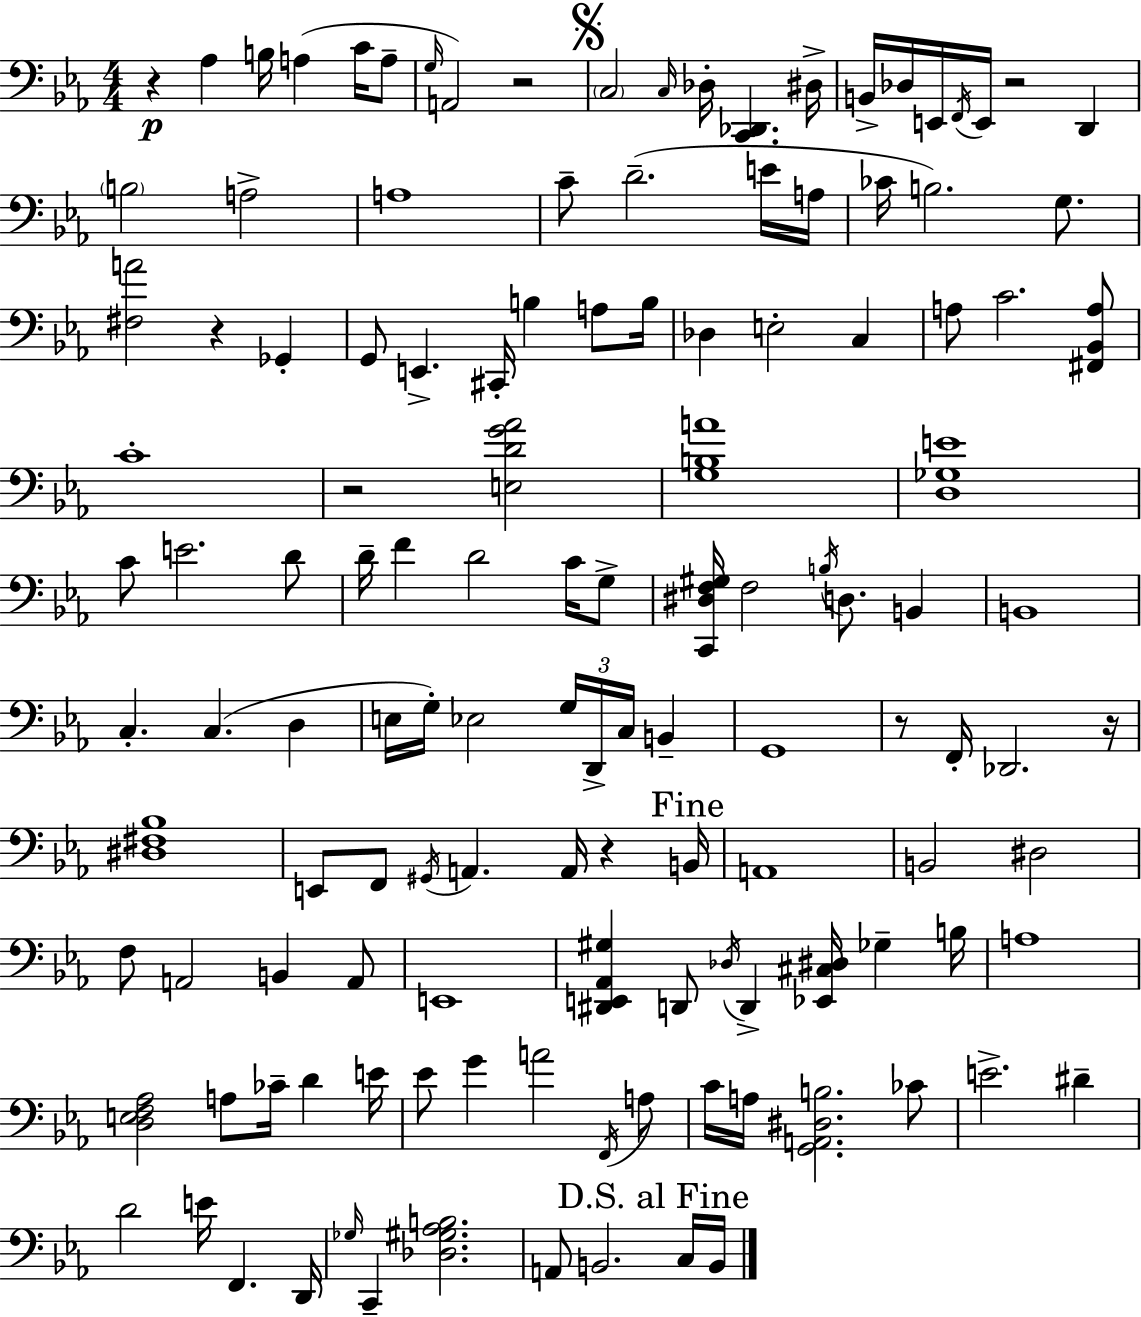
X:1
T:
M:4/4
L:1/8
K:Cm clef=bass
!p!z2 A,2 =B,/2 (=A,2 C/2 !tenuto!=A, | {G,/2} =A,,4) z4 !segno!| C,4 {C,/2} ._D,/2 [C,,_D,,]3 !accent!^D,/2 | !accent!=B,,/2 _D,/2 =E,,/2 {/F,,/2} =E,,/2 z4 =D,,2 |
=B,4 !accent!=A,4 | =A,8 | !tenuto!C (!tenuto!D6 =E/2 =A,/2 | _C/2 =B,6) G,3/2 |
[^F,=A]4 z2 ._G,,2 | G,, !accent!=E,,3 .^C,,/2 =B,2 =A, =B,/2 | _D,2 .=E,4 C,2 | =A, C6 [^F,,B,,=A,] |
.C8 | z4 [=E,DGA]4 | [G,=B,=A]8 | [D,_G,=E]8 |
C =E6 D | !tenuto!D/2 F2 D4 C/2 !accent!G, | [C,,^D,F,^G,]/2 F,4 {/=B,/2} =D,3/2 =B,,2 | =B,,8 |
.C,3 (C,3 D,2 | =E,/2 .G,/2) _E,4 (3G,/2 !accent!D,,/2 C,/2 !tenuto!=B,,2 | G,,8 | z .F,,/2 _D,,6 z/2 |
[^D,^F,B,]8 | =E,, F,, {/^G,,/2} =A,,3 =A,,/2 z2 =B,,/2 "^Fine"| =A,,8 | =B,,4 ^D,4 |
F, =A,,4 =B,,2 =A,, | =E,,8 | [^D,,=E,,A,,^G,]2 =D,, {/_D,/2} !accent!=D,,2 [_E,,^C,^D,]/2 !tenuto!_G,2 =B,/2 | =A,8 |
[D,=E,F,A,]4 =A, !tenuto!_C/2 D2 =E/2 | E G2 =A4 {/F,,/2} =A, | C/2 =A,/2 [G,,=A,,^D,=B,]6 _C | !accent!=E6 !tenuto!^D2 |
D4 =E/2 F,,3 D,,/2 | {_G,/2} !tenuto!C,,2 [_D,^G,A,=B,]6 | =A,, =B,,6 C,/2 =B,,/2 "^D.S. al Fine"|]